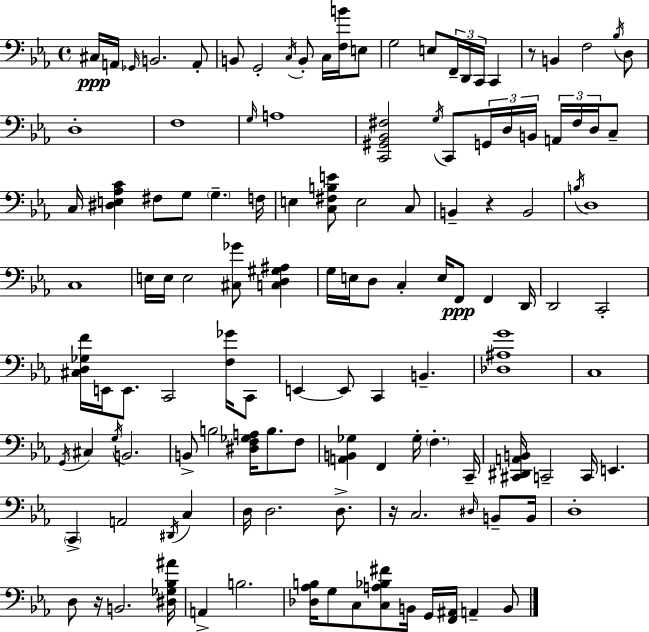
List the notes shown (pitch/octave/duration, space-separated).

C#3/s A2/s {Gb2/s} B2/h. A2/e B2/e G2/h {C3/s} B2/e C3/s [F3,B4]/s E3/e G3/h E3/e 3(F2/s D2/s C2/s) C2/q R/e B2/q F3/h {Bb3/s} D3/e D3/w F3/w {G3/s} A3/w [C2,G#2,Bb2,F#3]/h {G3/s} C2/e 3(G2/s D3/s B2/s) 3(A2/s F#3/s D3/s) C3/e C3/s [D#3,E3,Ab3,C4]/q F#3/e G3/e G3/q. F3/s E3/q [C3,F#3,B3,E4]/e E3/h C3/e B2/q R/q B2/h {B3/s} D3/w C3/w E3/s E3/s E3/h [C#3,Gb4]/e [C3,D3,G#3,A#3]/q G3/s E3/s D3/e C3/q E3/s F2/e F2/q D2/s D2/h C2/h [C#3,D3,Gb3,F4]/s E2/s E2/e. C2/h [F3,Gb4]/s C2/e E2/q E2/e C2/q B2/q. [Db3,A#3,G4]/w C3/w {G2/s} C#3/q {G3/s} B2/h. B2/e B3/h [D#3,F3,Gb3,A3]/s B3/e. F3/e [A2,B2,Gb3]/q F2/q Gb3/s F3/q. C2/s [C#2,D#2,A2,B2]/s C2/h C2/s E2/q. C2/q A2/h {D#2/s} C3/q D3/s D3/h. D3/e. R/s C3/h. {D#3/s} B2/e B2/s D3/w D3/e R/s B2/h. [D#3,Gb3,Bb3,A#4]/s A2/q B3/h. [Db3,Ab3,B3]/s G3/e C3/e [C3,A3,Bb3,F#4]/e B2/s G2/s [F2,A#2]/s A2/q B2/e